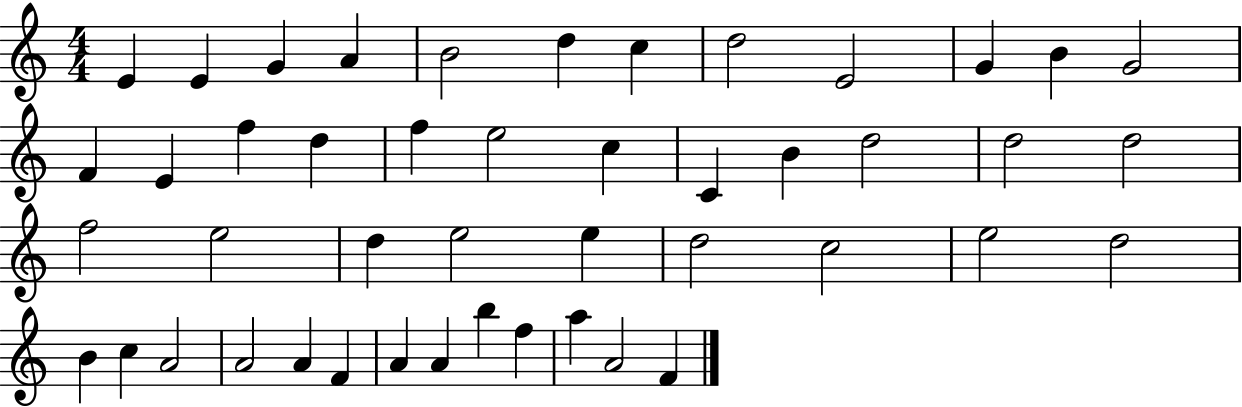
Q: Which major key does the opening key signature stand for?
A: C major